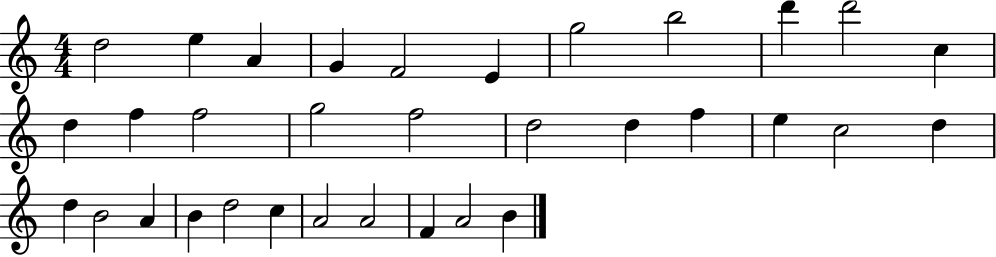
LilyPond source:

{
  \clef treble
  \numericTimeSignature
  \time 4/4
  \key c \major
  d''2 e''4 a'4 | g'4 f'2 e'4 | g''2 b''2 | d'''4 d'''2 c''4 | \break d''4 f''4 f''2 | g''2 f''2 | d''2 d''4 f''4 | e''4 c''2 d''4 | \break d''4 b'2 a'4 | b'4 d''2 c''4 | a'2 a'2 | f'4 a'2 b'4 | \break \bar "|."
}